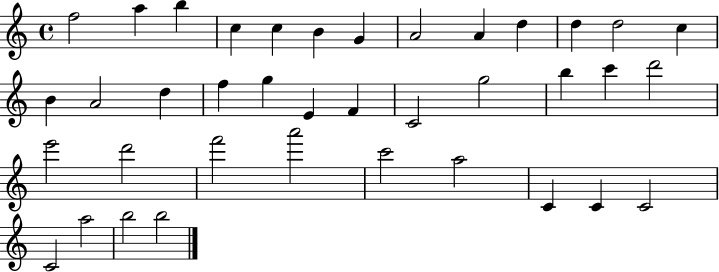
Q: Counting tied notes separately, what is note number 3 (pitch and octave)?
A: B5